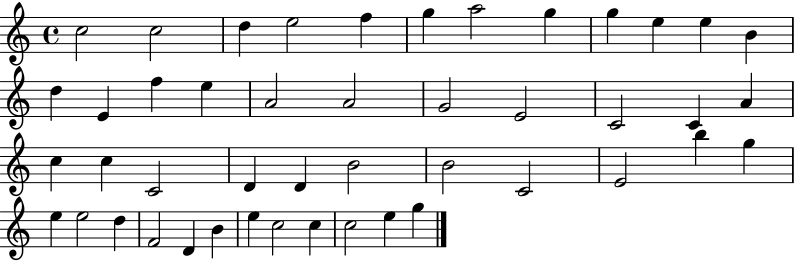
C5/h C5/h D5/q E5/h F5/q G5/q A5/h G5/q G5/q E5/q E5/q B4/q D5/q E4/q F5/q E5/q A4/h A4/h G4/h E4/h C4/h C4/q A4/q C5/q C5/q C4/h D4/q D4/q B4/h B4/h C4/h E4/h B5/q G5/q E5/q E5/h D5/q F4/h D4/q B4/q E5/q C5/h C5/q C5/h E5/q G5/q